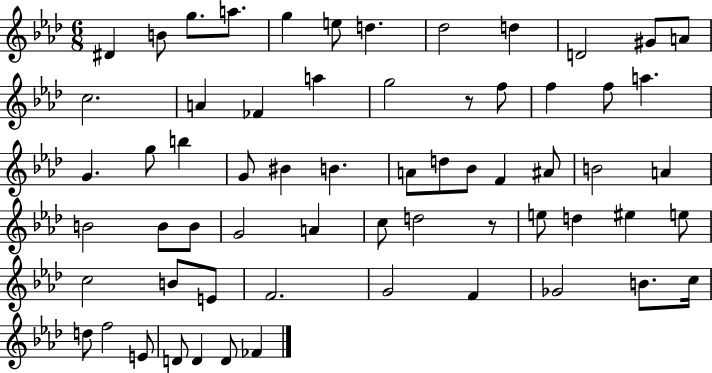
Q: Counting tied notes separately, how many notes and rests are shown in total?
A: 63